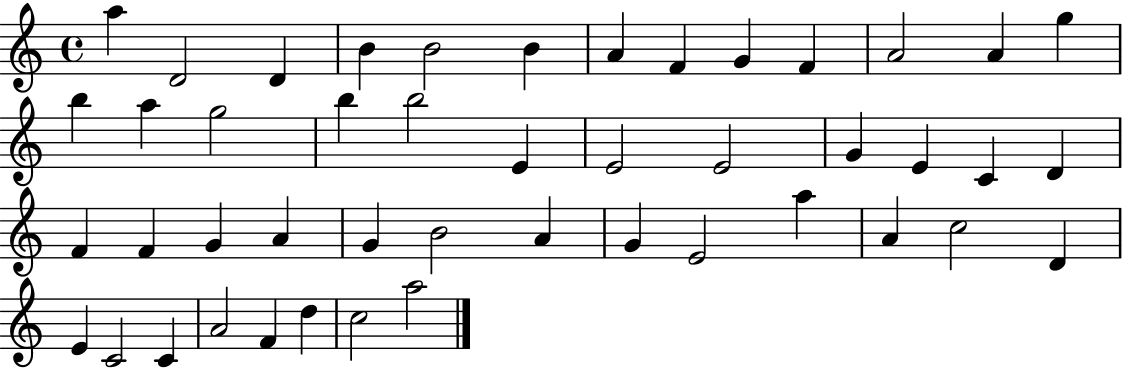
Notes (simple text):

A5/q D4/h D4/q B4/q B4/h B4/q A4/q F4/q G4/q F4/q A4/h A4/q G5/q B5/q A5/q G5/h B5/q B5/h E4/q E4/h E4/h G4/q E4/q C4/q D4/q F4/q F4/q G4/q A4/q G4/q B4/h A4/q G4/q E4/h A5/q A4/q C5/h D4/q E4/q C4/h C4/q A4/h F4/q D5/q C5/h A5/h